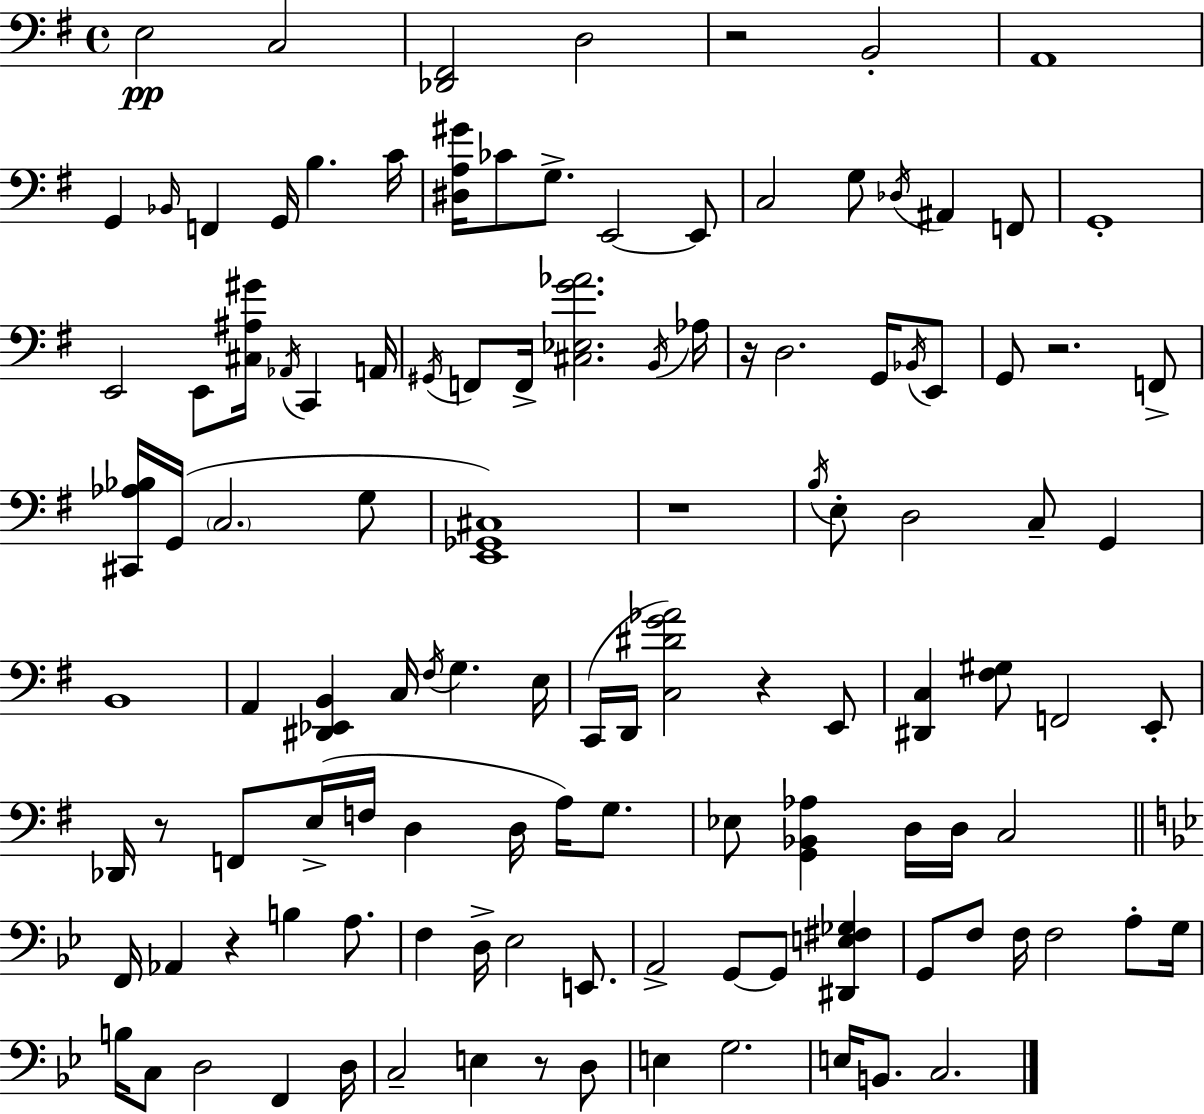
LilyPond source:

{
  \clef bass
  \time 4/4
  \defaultTimeSignature
  \key g \major
  e2\pp c2 | <des, fis,>2 d2 | r2 b,2-. | a,1 | \break g,4 \grace { bes,16 } f,4 g,16 b4. c'16 | <dis a gis'>16 ces'8 g8.-> e,2~ e,8 | c2 g8 \acciaccatura { des16 } ais,4 f,8 | g,1-. | \break e,2 e,8 <cis ais gis'>16 \acciaccatura { aes,16 } c,4 a,16 | \acciaccatura { gis,16 } f,8 f,16-> <cis ees g' aes'>2. \acciaccatura { b,16 } aes16 | r16 d2. g,16 \acciaccatura { bes,16 } e,8 | g,8 r2. f,8-> | \break <cis, aes bes>16 g,16( \parenthesize c2. g8 | <e, ges, cis>1) | r1 | \acciaccatura { b16 } e8-. d2 c8-- g,4 | \break b,1 | a,4 <dis, ees, b,>4 c16 \acciaccatura { fis16 } g4. e16 | c,16( d,16 <c dis' g' aes'>2) r4 e,8 | <dis, c>4 <fis gis>8 f,2 e,8-. | \break des,16 r8 f,8 e16->( f16 d4 d16 a16) g8. | ees8 <g, bes, aes>4 d16 d16 c2 | \bar "||" \break \key bes \major f,16 aes,4 r4 b4 a8. | f4 d16-> ees2 e,8. | a,2-> g,8~ g,8 <dis, e fis ges>4 | g,8 f8 f16 f2 a8-. g16 | \break b16 c8 d2 f,4 d16 | c2-- e4 r8 d8 | e4 g2. | e16 b,8. c2. | \break \bar "|."
}